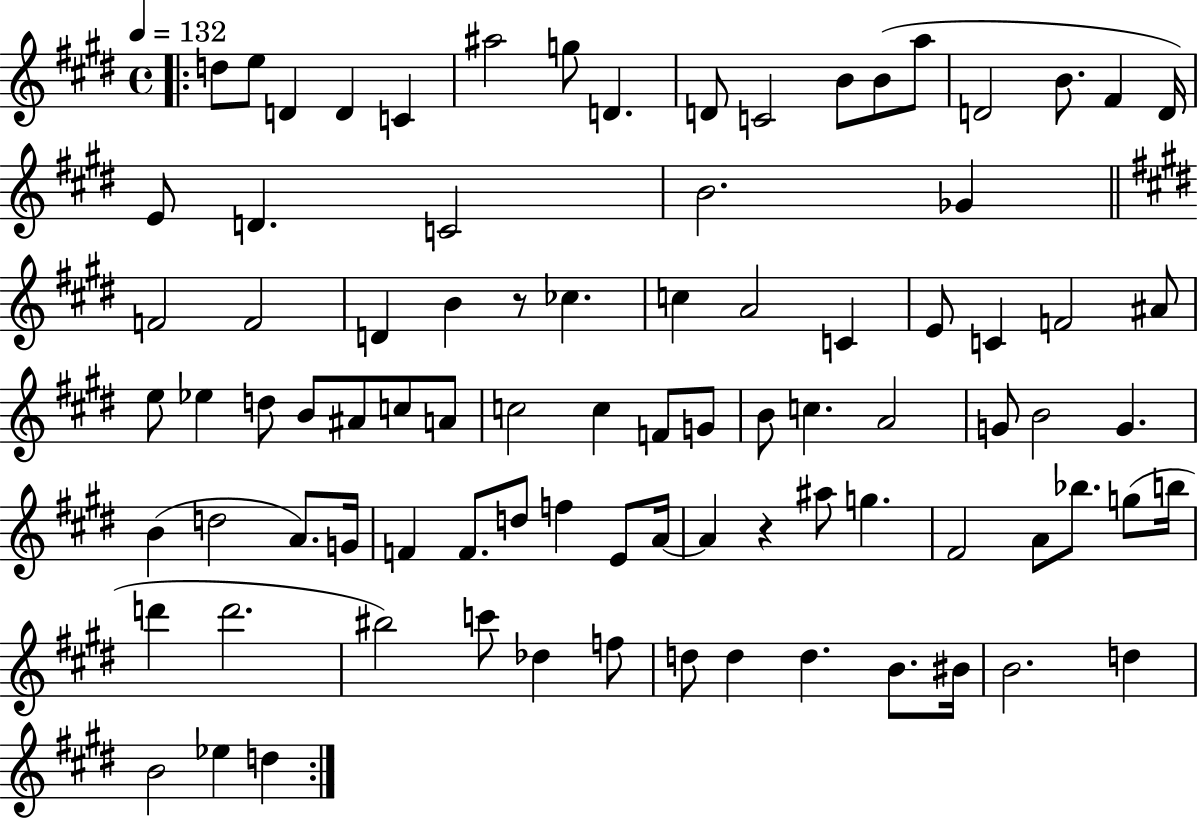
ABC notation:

X:1
T:
M:C
L:1/8
Q:1/4=132
K:E
|: =d e =D2 =D2 =C2 | ^a4 =g =D3 | =D =C4 B (B a | =D4 B3/2 F2 =D/2) |
E =D3 =C4 | B6 _G2 ||
K:E
=F4 =F4 | =D2 B2 z _c3 | =c2 A4 =C2 | E =C2 =F4 ^A |
e _e2 =d B ^A =c =A | =c4 =c2 =F =G | B =c3 A4 | =G B4 =G3 |
(B2 =d4 A3/2) =G/2 | =F2 =F3/2 =d =f2 E A/2- | A2 z2 ^a =g3 | F4 A _b3/2 (=g =b/2 |
=d'2 =d'6 | ^b4) =c' _d2 =f | =d =d2 =d3 B3/2 ^B/2 | B6 =d2 |
B4 _e2 =d2 :|